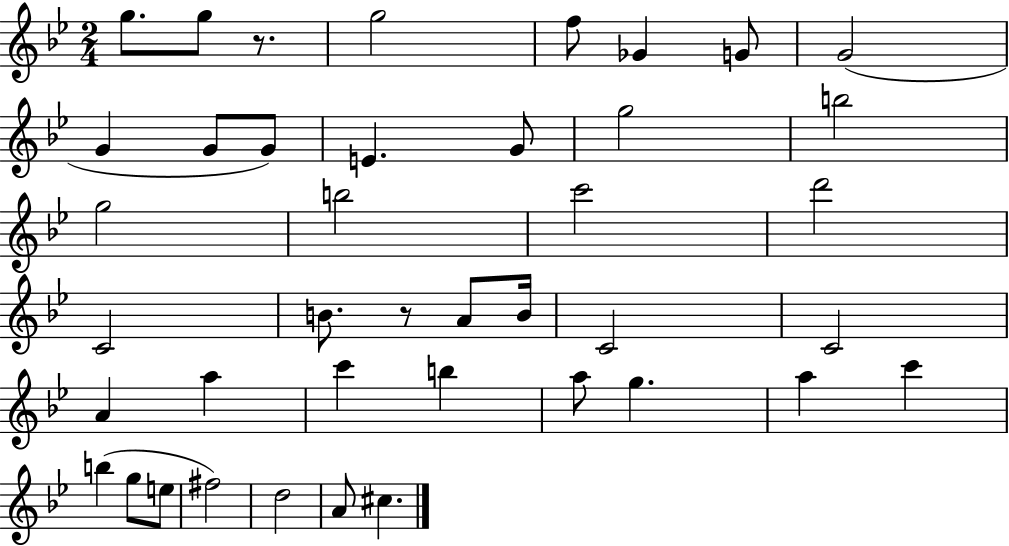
G5/e. G5/e R/e. G5/h F5/e Gb4/q G4/e G4/h G4/q G4/e G4/e E4/q. G4/e G5/h B5/h G5/h B5/h C6/h D6/h C4/h B4/e. R/e A4/e B4/s C4/h C4/h A4/q A5/q C6/q B5/q A5/e G5/q. A5/q C6/q B5/q G5/e E5/e F#5/h D5/h A4/e C#5/q.